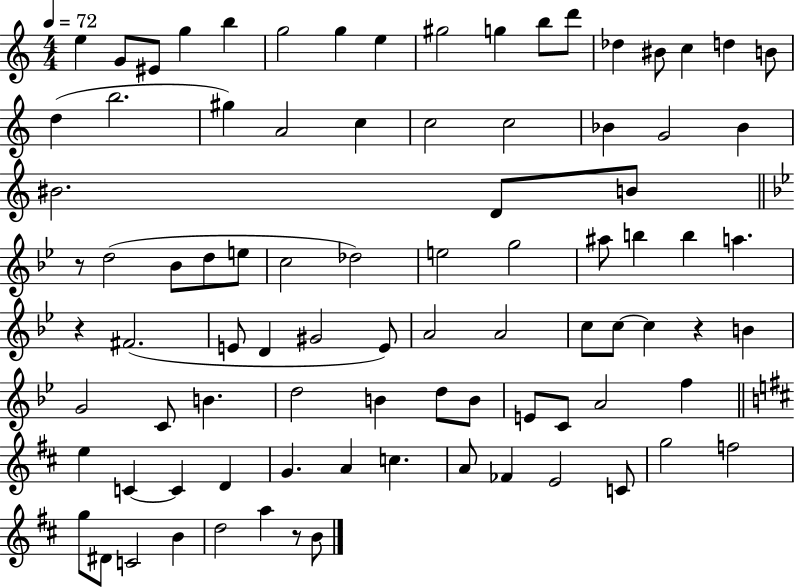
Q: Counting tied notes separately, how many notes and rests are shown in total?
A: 88